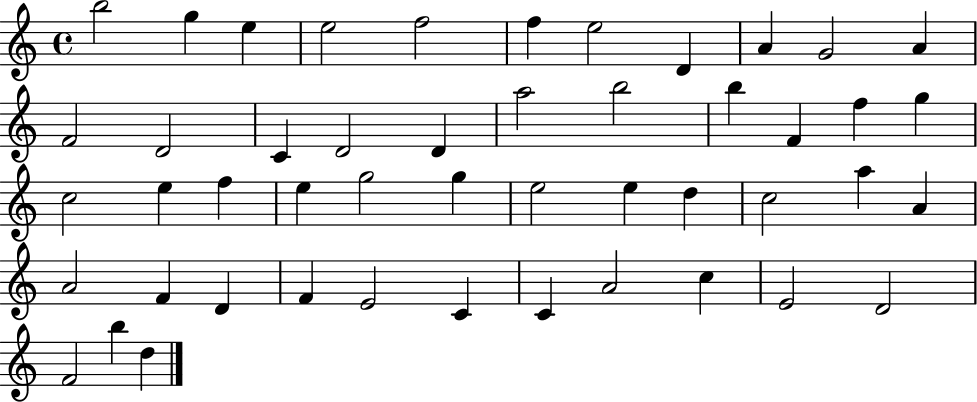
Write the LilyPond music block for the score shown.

{
  \clef treble
  \time 4/4
  \defaultTimeSignature
  \key c \major
  b''2 g''4 e''4 | e''2 f''2 | f''4 e''2 d'4 | a'4 g'2 a'4 | \break f'2 d'2 | c'4 d'2 d'4 | a''2 b''2 | b''4 f'4 f''4 g''4 | \break c''2 e''4 f''4 | e''4 g''2 g''4 | e''2 e''4 d''4 | c''2 a''4 a'4 | \break a'2 f'4 d'4 | f'4 e'2 c'4 | c'4 a'2 c''4 | e'2 d'2 | \break f'2 b''4 d''4 | \bar "|."
}